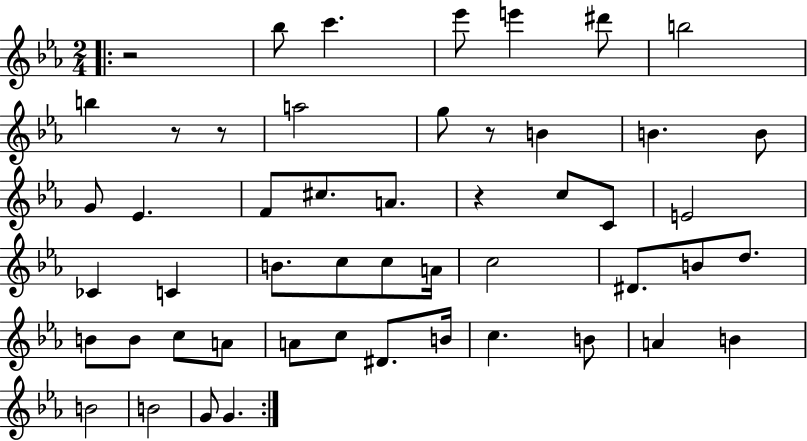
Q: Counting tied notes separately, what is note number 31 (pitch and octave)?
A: B4